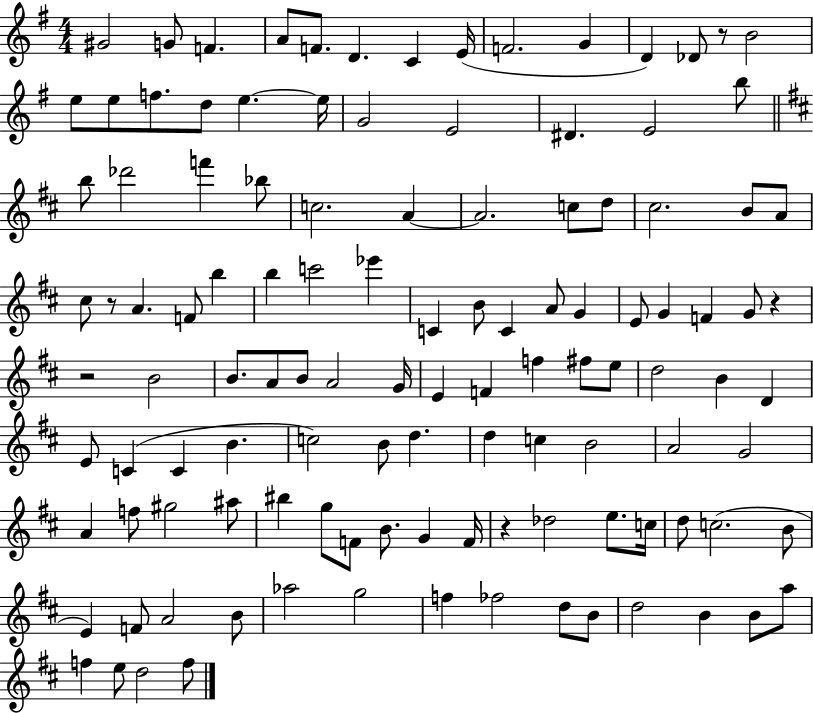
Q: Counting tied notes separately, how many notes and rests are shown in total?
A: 117